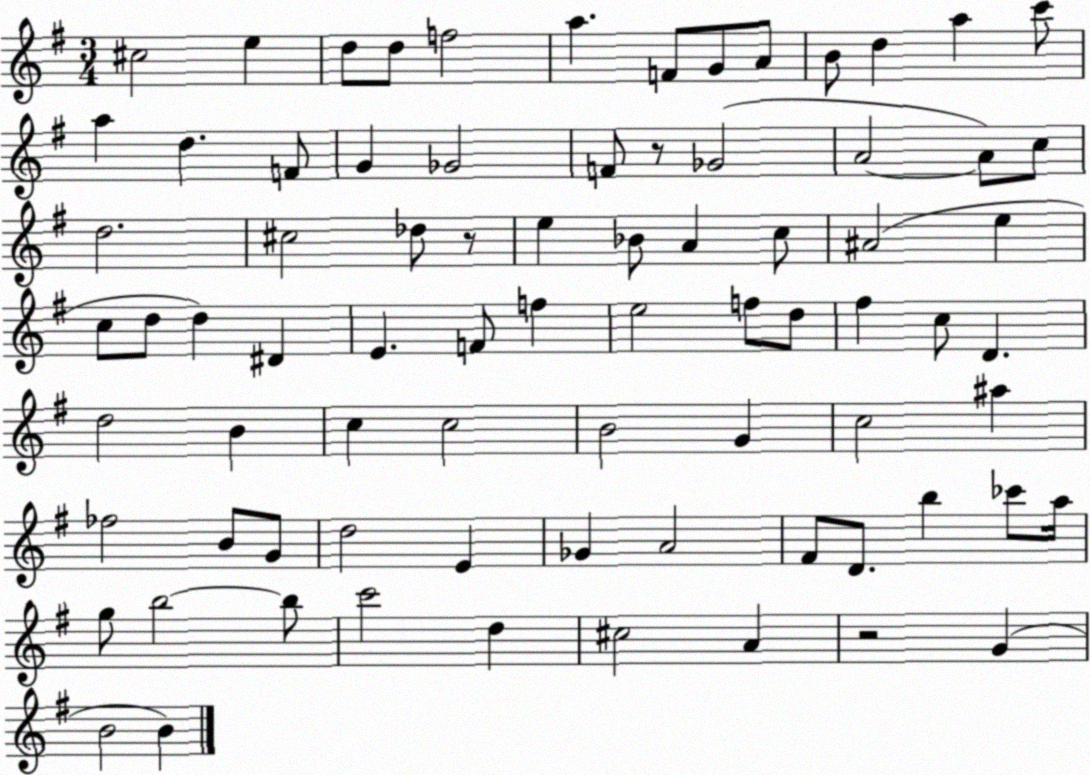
X:1
T:
M:3/4
L:1/8
K:G
^c4 e2 | d d =f4 | a3 =F G A | B d2 a2 c' |
a2 d3 =F | G2 _G4 | =F z (_G4 | A4- A) c |
d6 | ^c4 _d z | e2 _B A2 c | (^A4 e2 |
c d d2) ^D2 | E3 =F =f2 | e4 =f d | f2 c D3 |
d4 B2 | c2 c4 | B4 G2 | c4 ^a2 |
_f4 B G | d4 E2 | _G2 A4 | F D3/2 b2 _c' a/2 |
g b4- b | c'4 d2 | ^c4 A2 | z4 (G2 |
B4 B2) |]